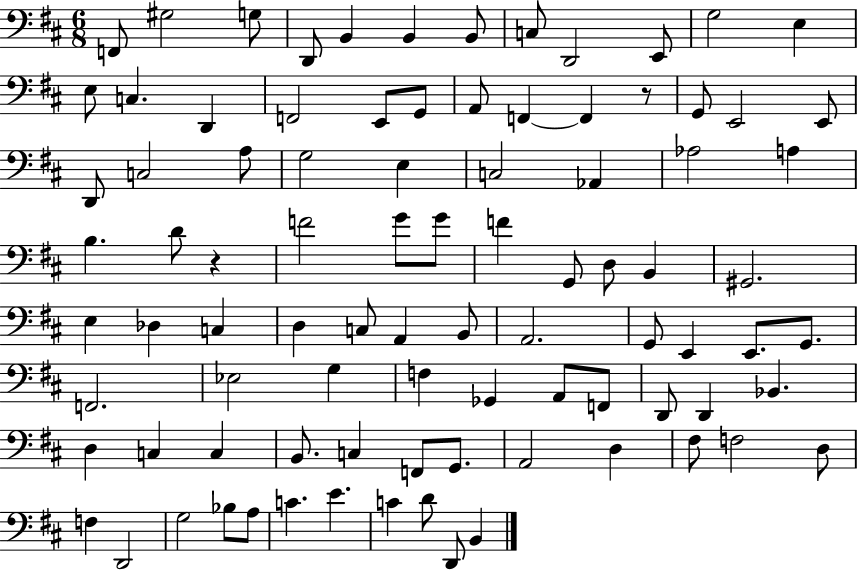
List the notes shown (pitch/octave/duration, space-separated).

F2/e G#3/h G3/e D2/e B2/q B2/q B2/e C3/e D2/h E2/e G3/h E3/q E3/e C3/q. D2/q F2/h E2/e G2/e A2/e F2/q F2/q R/e G2/e E2/h E2/e D2/e C3/h A3/e G3/h E3/q C3/h Ab2/q Ab3/h A3/q B3/q. D4/e R/q F4/h G4/e G4/e F4/q G2/e D3/e B2/q G#2/h. E3/q Db3/q C3/q D3/q C3/e A2/q B2/e A2/h. G2/e E2/q E2/e. G2/e. F2/h. Eb3/h G3/q F3/q Gb2/q A2/e F2/e D2/e D2/q Bb2/q. D3/q C3/q C3/q B2/e. C3/q F2/e G2/e. A2/h D3/q F#3/e F3/h D3/e F3/q D2/h G3/h Bb3/e A3/e C4/q. E4/q. C4/q D4/e D2/e B2/q